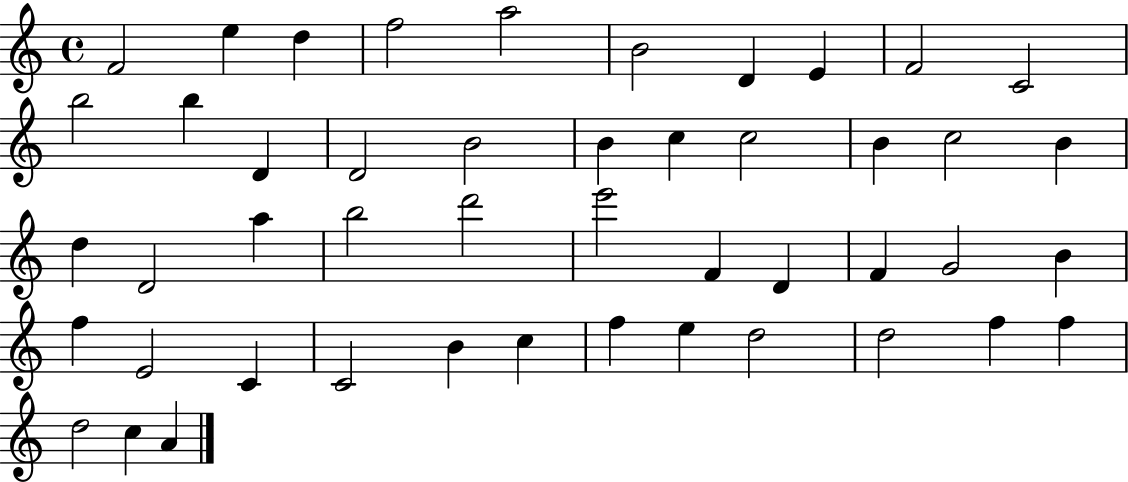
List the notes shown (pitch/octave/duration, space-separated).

F4/h E5/q D5/q F5/h A5/h B4/h D4/q E4/q F4/h C4/h B5/h B5/q D4/q D4/h B4/h B4/q C5/q C5/h B4/q C5/h B4/q D5/q D4/h A5/q B5/h D6/h E6/h F4/q D4/q F4/q G4/h B4/q F5/q E4/h C4/q C4/h B4/q C5/q F5/q E5/q D5/h D5/h F5/q F5/q D5/h C5/q A4/q